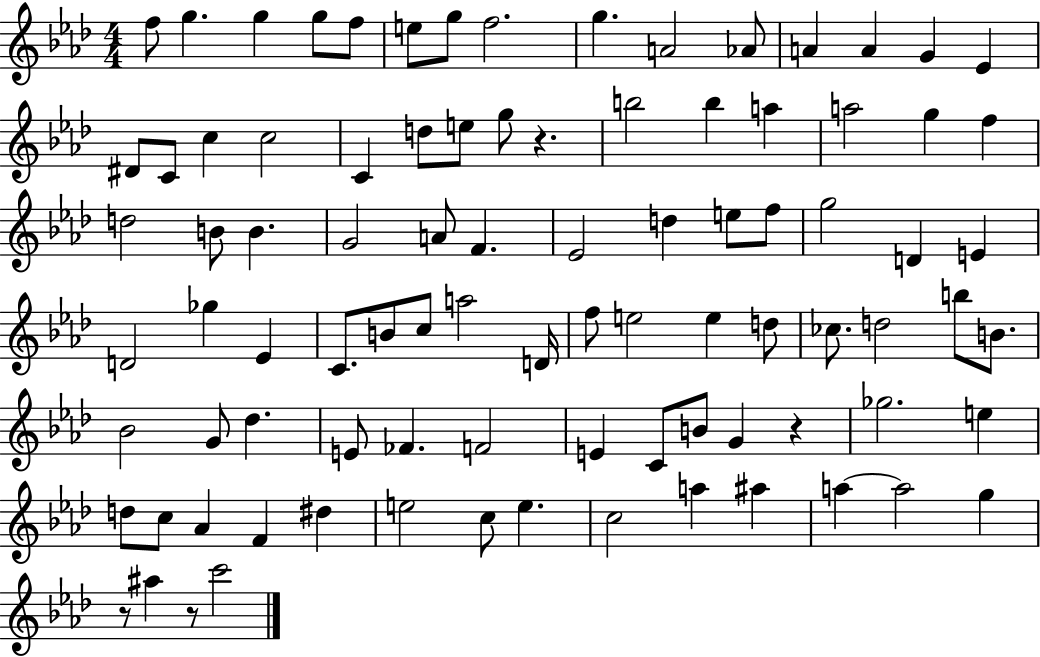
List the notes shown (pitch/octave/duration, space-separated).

F5/e G5/q. G5/q G5/e F5/e E5/e G5/e F5/h. G5/q. A4/h Ab4/e A4/q A4/q G4/q Eb4/q D#4/e C4/e C5/q C5/h C4/q D5/e E5/e G5/e R/q. B5/h B5/q A5/q A5/h G5/q F5/q D5/h B4/e B4/q. G4/h A4/e F4/q. Eb4/h D5/q E5/e F5/e G5/h D4/q E4/q D4/h Gb5/q Eb4/q C4/e. B4/e C5/e A5/h D4/s F5/e E5/h E5/q D5/e Cb5/e. D5/h B5/e B4/e. Bb4/h G4/e Db5/q. E4/e Fb4/q. F4/h E4/q C4/e B4/e G4/q R/q Gb5/h. E5/q D5/e C5/e Ab4/q F4/q D#5/q E5/h C5/e E5/q. C5/h A5/q A#5/q A5/q A5/h G5/q R/e A#5/q R/e C6/h